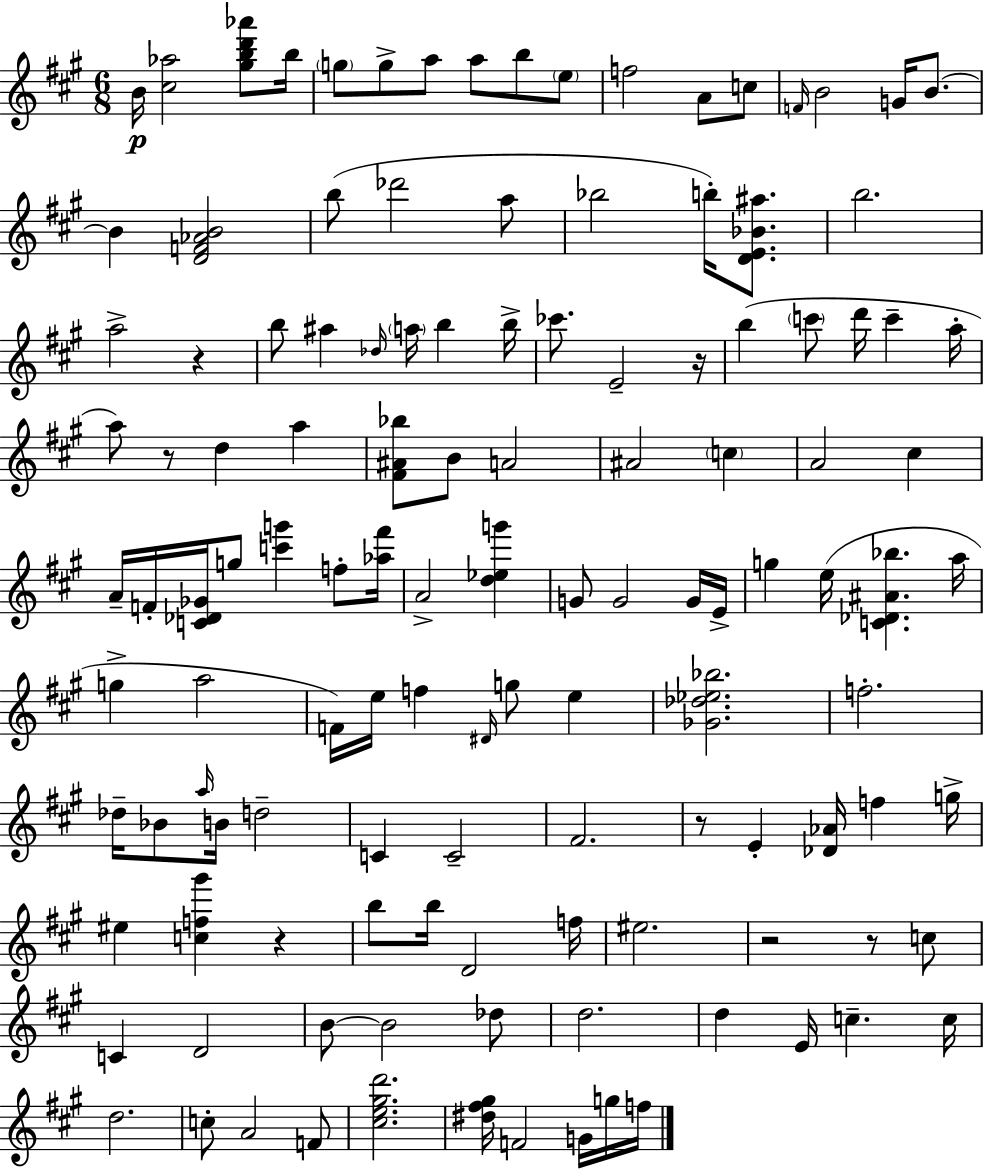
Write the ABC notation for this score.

X:1
T:
M:6/8
L:1/8
K:A
!p!B/2 [c_a]4 [gbd'_a'] b/2 | =g !accent!=g a a b e | =f4 A =c | {=F/2} B4 =G/2 B3/2- |
B2 [D=F_AB]4 | (b _d'4 a | _b4 .=b/2) [DE_B^a]3/2 | b6 |
!accent!a4 z2 | b ^a2 {_d/2} =a/2 b2 !accent!b/2 | _c'3/2 !tenuto!E4 z/2 | (b2 =c' d'/2 !tenuto!=c'2 .a/2 |
a) z d2 a2 | [F^A_b] =B =A4 | ^A4 =c2 | A4 c2 |
!tenuto!A/2 .=F/2 [=C_D_G]/2 =g [=c'=g']2 .=f [_a^f']/2 | !accent!A4 [d_e=g']2 | =G =G4 =G/2 !accent!E/2 | =g2 (e/2 [=C_D^A_b]3 =a/2 |
!accent!=g2 a4 | =F/2) e/2 =f2 {^D/2} =g e2 | [_G_d_e_b]6 | .=f6 |
!tenuto!_d/2 _B {a/2} =B/2 !tenuto!=d4 | =C2 !tenuto!=C4 | F6 | z .E2 [_D_A]/2 =f2 !accent!=g/2 |
^e2 [=c=fg']2 z2 | b b/2 D4 =f/2 | ^e6 | z4 z =c |
=C2 D4 | B- B4 _d | d6 | d2 E/2 !tenuto!=c3 =c/2 |
d6 | .=c A4 =F | [cegd']6 | [^dfg]/2 =F4 =G/2 =g/2 =f/2 |]